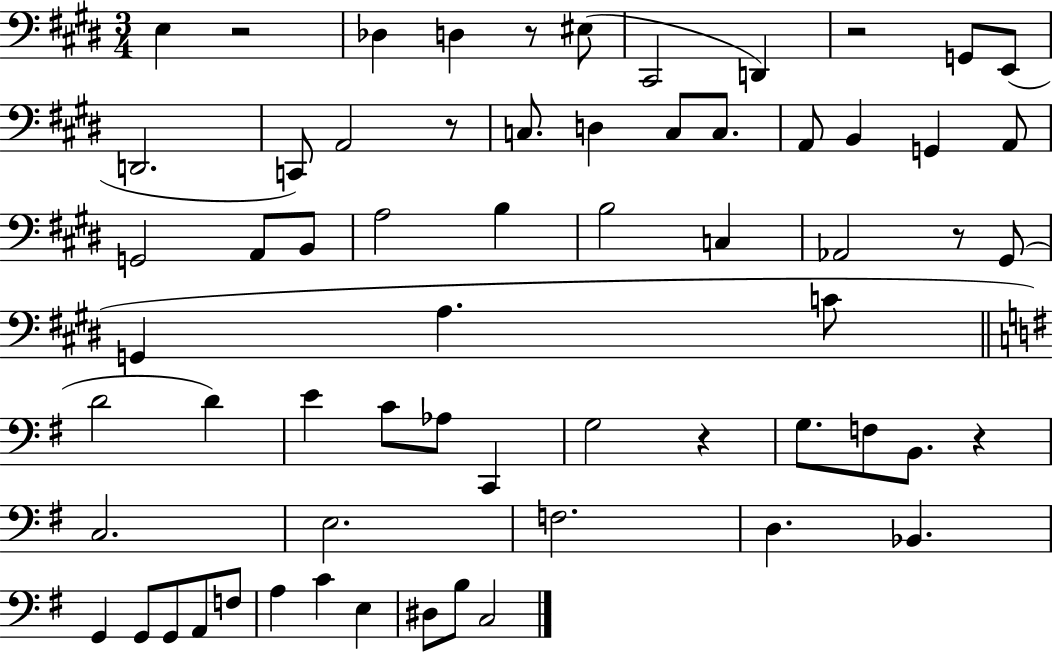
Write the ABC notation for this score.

X:1
T:
M:3/4
L:1/8
K:E clef=bass
E,2 z4 | _D,2 =D,2 z (^E, | C,,4 =D,,2) | z4 =G,, (E,, |
=D,,6 | =C,,) A,,4 z | =C,3/2 =D,2 =C, =C,3/2 | A,, B,,2 =G,,2 A,, |
=G,,4 A,, B,, | A,4 B,2 | B,4 =C,2 | _A,,4 z (G,, |
=G,,2 A,3 =C ||
K:G clef=bass
D4 D2) | E2 C _A, C,,2 | G,4 z2 | G,3/2 =F, B,,3/2 z2 |
C,6 | E,6 | =F,6 | D,3 _B,,3 |
G,,2 G,, G,, A,, =F, | A,2 C2 E,2 | ^D, B, C,4 |]